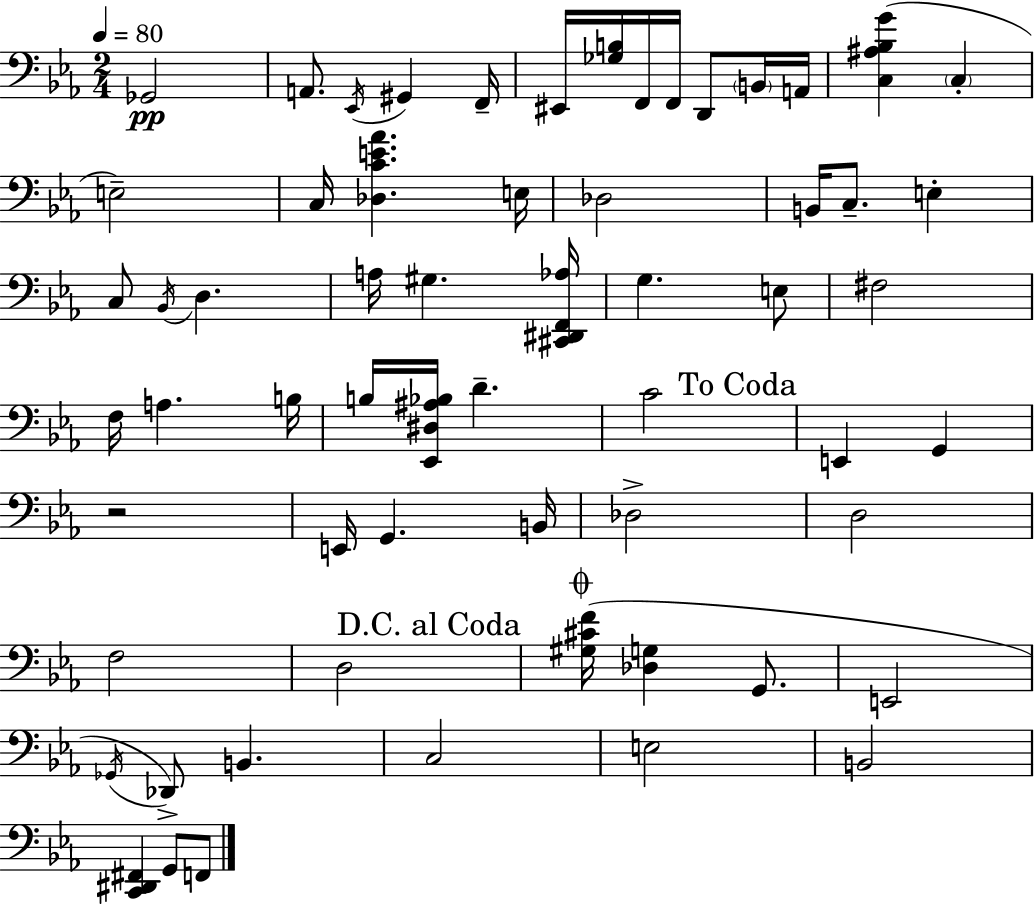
{
  \clef bass
  \numericTimeSignature
  \time 2/4
  \key ees \major
  \tempo 4 = 80
  ges,2\pp | a,8. \acciaccatura { ees,16 } gis,4 f,16-- | eis,16 <ges b>16 f,16 f,16 d,8 \parenthesize b,16 a,16 | <c ais bes g'>4( \parenthesize c4-. | \break e2--) | c16 <des c' e' aes'>4. e16 | des2 | b,16 c8.-- e4-. | \break c8 \acciaccatura { bes,16 } d4. | a16 gis4. <cis, dis, f, aes>16 | g4. e8 | fis2 | \break f16 a4. b16 | b16 <ees, dis ais bes>16 d'4.-- | c'2 | \once \override Score.RehearsalMark.break-visibility = #begin-of-line-invisible \once \override Score.RehearsalMark.self-alignment-X = #RIGHT \mark "To Coda" e,4 g,4 | \break r2 | e,16 g,4. b,16 | des2-> | d2 | \break f2 | d2 | \once \override Score.RehearsalMark.break-visibility = #begin-of-line-invisible \once \override Score.RehearsalMark.self-alignment-X = #RIGHT \mark "D.C. al Coda" <>^\markup { \musicglyph "scripts.coda" } <gis cis' f'>16( <des g>4 g,8. | e,2 | \break \acciaccatura { ges,16 } des,8->) b,4. | c2 | e2 | b,2 | \break <c, dis, fis,>4 g,8 f,8 | \bar "|."
}